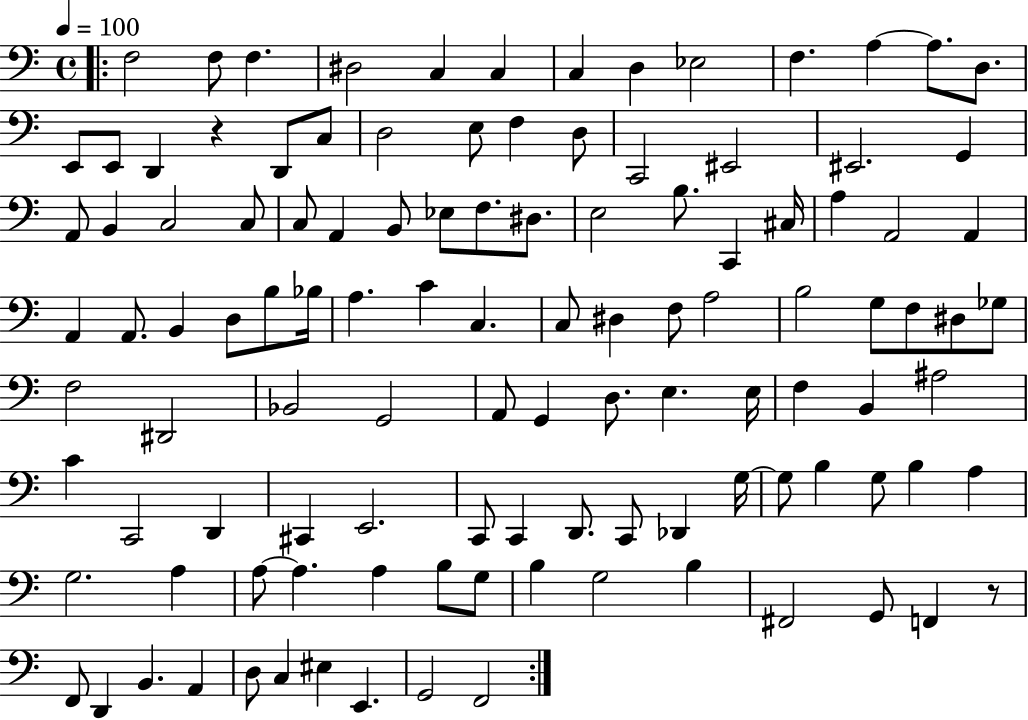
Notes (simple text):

F3/h F3/e F3/q. D#3/h C3/q C3/q C3/q D3/q Eb3/h F3/q. A3/q A3/e. D3/e. E2/e E2/e D2/q R/q D2/e C3/e D3/h E3/e F3/q D3/e C2/h E#2/h E#2/h. G2/q A2/e B2/q C3/h C3/e C3/e A2/q B2/e Eb3/e F3/e. D#3/e. E3/h B3/e. C2/q C#3/s A3/q A2/h A2/q A2/q A2/e. B2/q D3/e B3/e Bb3/s A3/q. C4/q C3/q. C3/e D#3/q F3/e A3/h B3/h G3/e F3/e D#3/e Gb3/e F3/h D#2/h Bb2/h G2/h A2/e G2/q D3/e. E3/q. E3/s F3/q B2/q A#3/h C4/q C2/h D2/q C#2/q E2/h. C2/e C2/q D2/e. C2/e Db2/q G3/s G3/e B3/q G3/e B3/q A3/q G3/h. A3/q A3/e A3/q. A3/q B3/e G3/e B3/q G3/h B3/q F#2/h G2/e F2/q R/e F2/e D2/q B2/q. A2/q D3/e C3/q E#3/q E2/q. G2/h F2/h